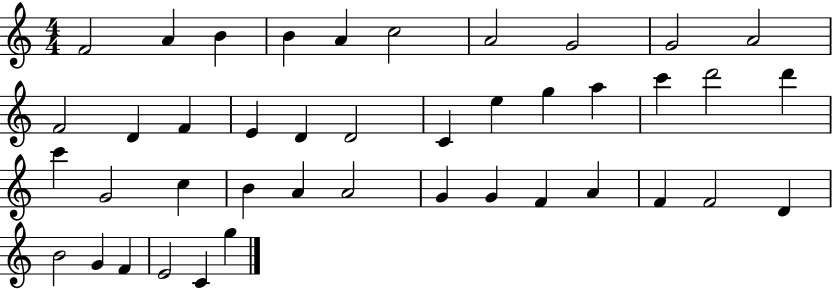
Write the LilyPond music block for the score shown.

{
  \clef treble
  \numericTimeSignature
  \time 4/4
  \key c \major
  f'2 a'4 b'4 | b'4 a'4 c''2 | a'2 g'2 | g'2 a'2 | \break f'2 d'4 f'4 | e'4 d'4 d'2 | c'4 e''4 g''4 a''4 | c'''4 d'''2 d'''4 | \break c'''4 g'2 c''4 | b'4 a'4 a'2 | g'4 g'4 f'4 a'4 | f'4 f'2 d'4 | \break b'2 g'4 f'4 | e'2 c'4 g''4 | \bar "|."
}